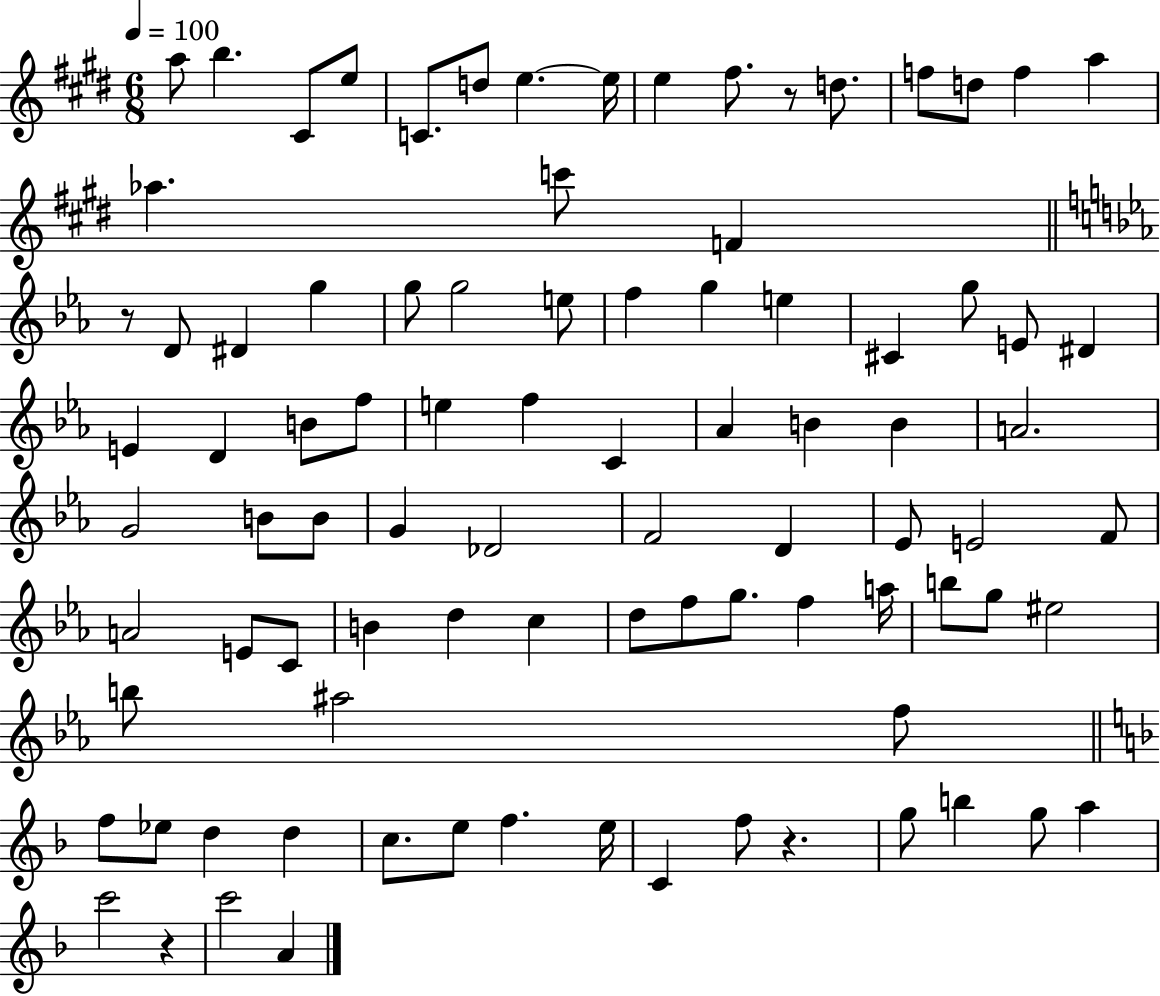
A5/e B5/q. C#4/e E5/e C4/e. D5/e E5/q. E5/s E5/q F#5/e. R/e D5/e. F5/e D5/e F5/q A5/q Ab5/q. C6/e F4/q R/e D4/e D#4/q G5/q G5/e G5/h E5/e F5/q G5/q E5/q C#4/q G5/e E4/e D#4/q E4/q D4/q B4/e F5/e E5/q F5/q C4/q Ab4/q B4/q B4/q A4/h. G4/h B4/e B4/e G4/q Db4/h F4/h D4/q Eb4/e E4/h F4/e A4/h E4/e C4/e B4/q D5/q C5/q D5/e F5/e G5/e. F5/q A5/s B5/e G5/e E#5/h B5/e A#5/h F5/e F5/e Eb5/e D5/q D5/q C5/e. E5/e F5/q. E5/s C4/q F5/e R/q. G5/e B5/q G5/e A5/q C6/h R/q C6/h A4/q